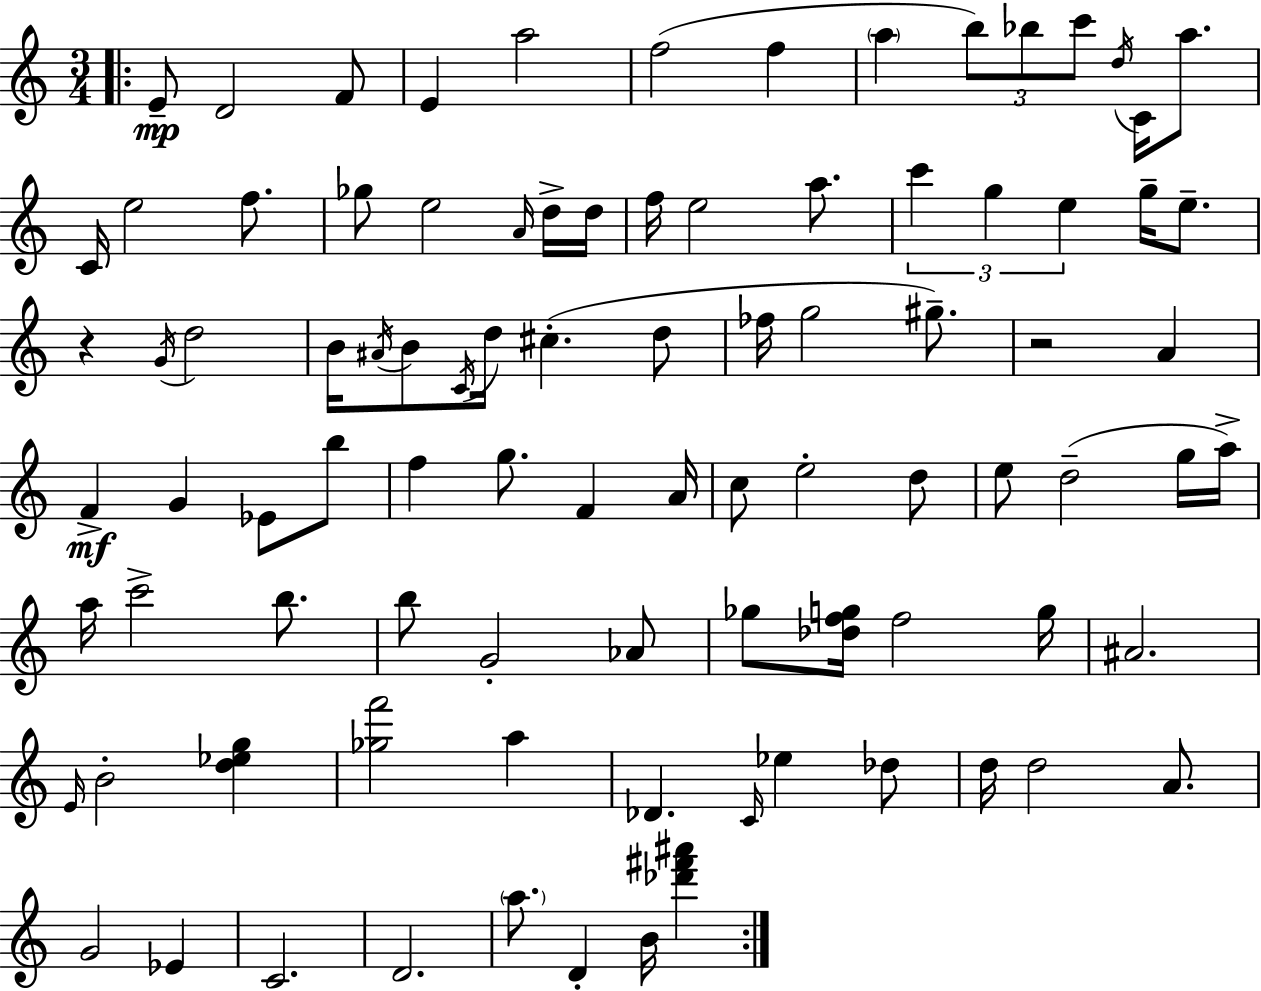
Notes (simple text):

E4/e D4/h F4/e E4/q A5/h F5/h F5/q A5/q 3(B5/e Bb5/e C6/e) {D5/s} C4/s A5/e. C4/s E5/h F5/e. Gb5/e E5/h {A4/s} D5/s D5/s F5/s E5/h A5/e. 3(C6/q G5/q E5/q) G5/s E5/e. R/q {G4/s} D5/h B4/s {A#4/s} B4/e {C4/s} D5/s C#5/q. D5/e Fb5/s G5/h G#5/e. R/h A4/q F4/q G4/q Eb4/e B5/e F5/q G5/e. F4/q A4/s C5/e E5/h D5/e E5/e D5/h G5/s A5/s A5/s C6/h B5/e. B5/e G4/h Ab4/e Gb5/e [Db5,F5,G5]/s F5/h G5/s A#4/h. {E4/s} B4/h [D5,Eb5,G5]/q [Gb5,F6]/h A5/q Db4/q. {C4/s} Eb5/q Db5/e D5/s D5/h A4/e. G4/h Eb4/q C4/h. D4/h. A5/e. D4/q B4/s [Db6,F#6,A#6]/q